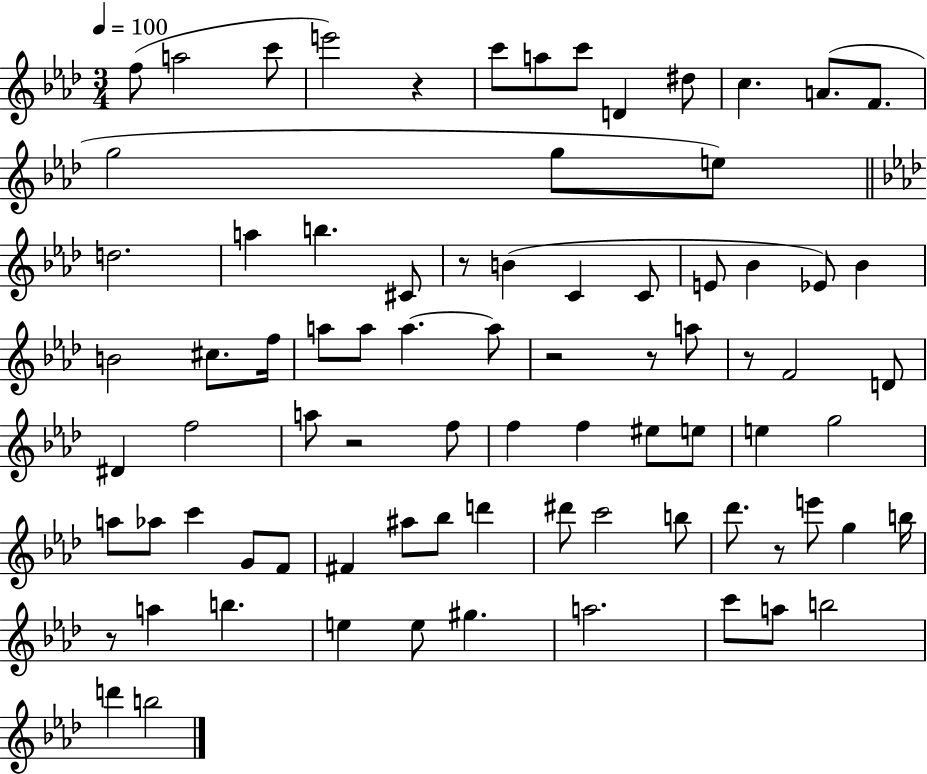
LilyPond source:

{
  \clef treble
  \numericTimeSignature
  \time 3/4
  \key aes \major
  \tempo 4 = 100
  f''8( a''2 c'''8 | e'''2) r4 | c'''8 a''8 c'''8 d'4 dis''8 | c''4. a'8.( f'8. | \break g''2 g''8 e''8) | \bar "||" \break \key aes \major d''2. | a''4 b''4. cis'8 | r8 b'4( c'4 c'8 | e'8 bes'4 ees'8) bes'4 | \break b'2 cis''8. f''16 | a''8 a''8 a''4.~ a''8 | r2 r8 a''8 | r8 f'2 d'8 | \break dis'4 f''2 | a''8 r2 f''8 | f''4 f''4 eis''8 e''8 | e''4 g''2 | \break a''8 aes''8 c'''4 g'8 f'8 | fis'4 ais''8 bes''8 d'''4 | dis'''8 c'''2 b''8 | des'''8. r8 e'''8 g''4 b''16 | \break r8 a''4 b''4. | e''4 e''8 gis''4. | a''2. | c'''8 a''8 b''2 | \break d'''4 b''2 | \bar "|."
}